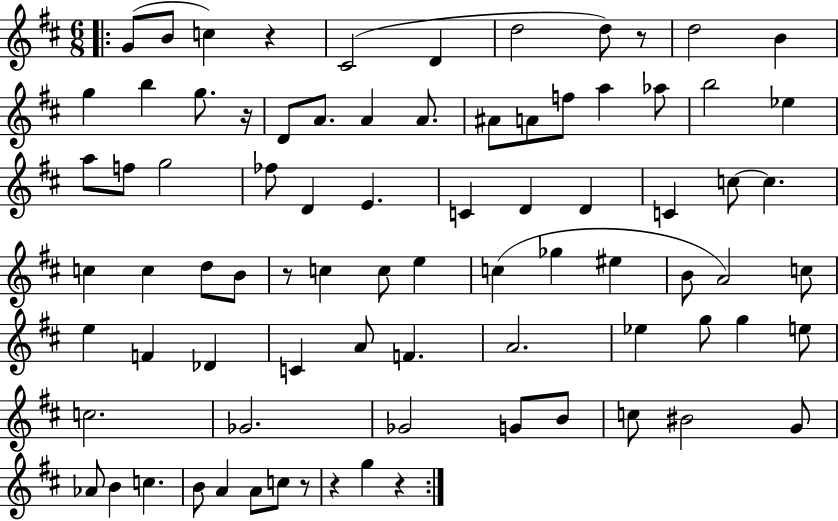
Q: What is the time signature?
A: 6/8